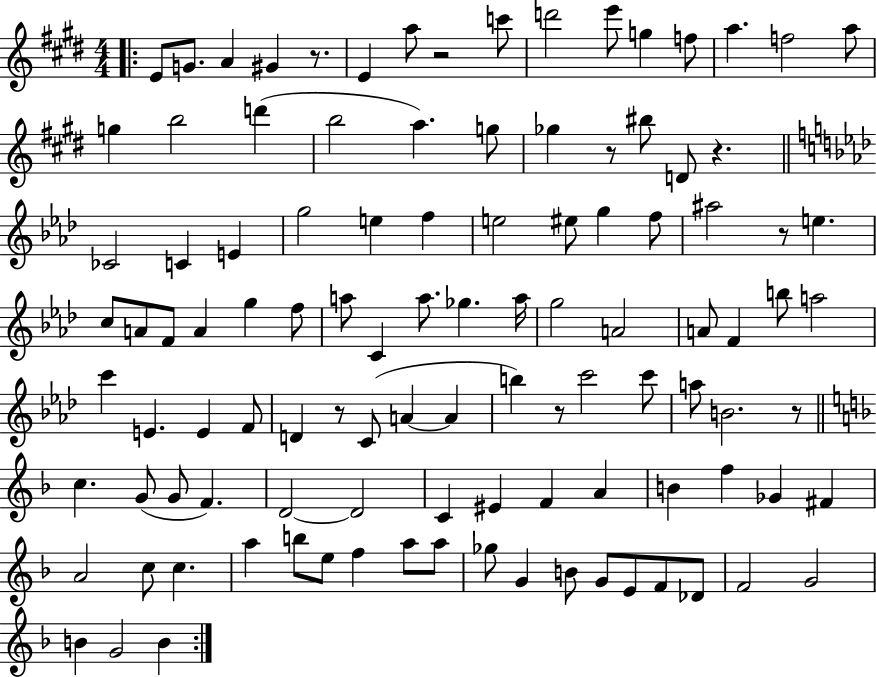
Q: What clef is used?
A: treble